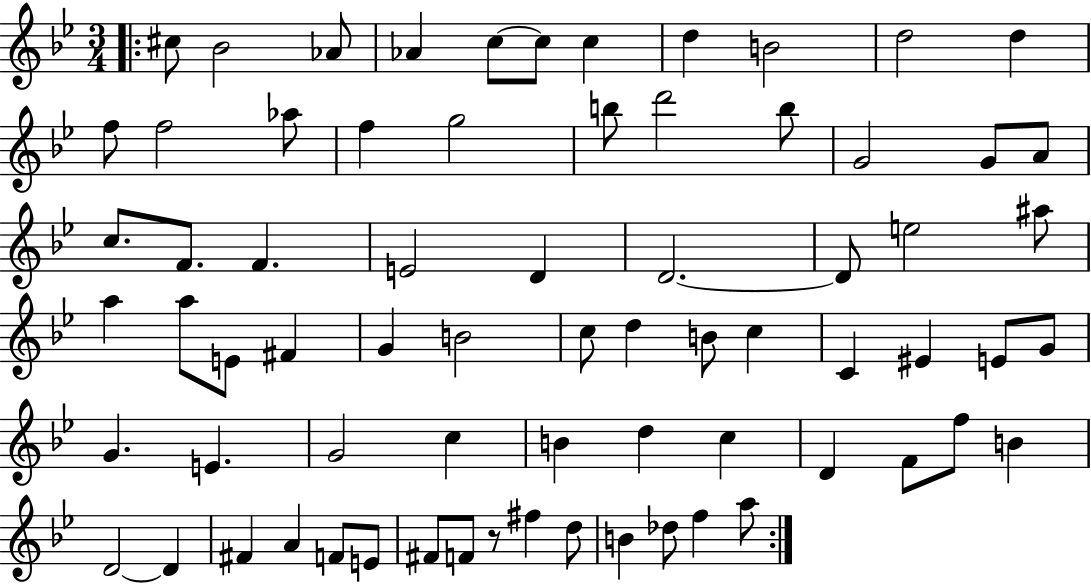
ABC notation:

X:1
T:
M:3/4
L:1/8
K:Bb
|: ^c B4 _A | _A2 c- c c2 | d2 =B4 | d4 d2 |
f f4 _a | f2 g4 | =b d'4 =b | G4 G A |
c3/2 F3/2 F3 | =E4 D2 | D6- | D =e4 ^a |
a2 a =E ^F2 | G2 =B4 | c d2 =B c2 | C2 ^E2 =E G |
G3 =E3 | G4 c2 | =B2 d2 c2 | D2 F f =B2 |
D4- D2 | ^F2 A2 =F =E | ^F =F z ^f2 d | =B2 _d f2 a :|